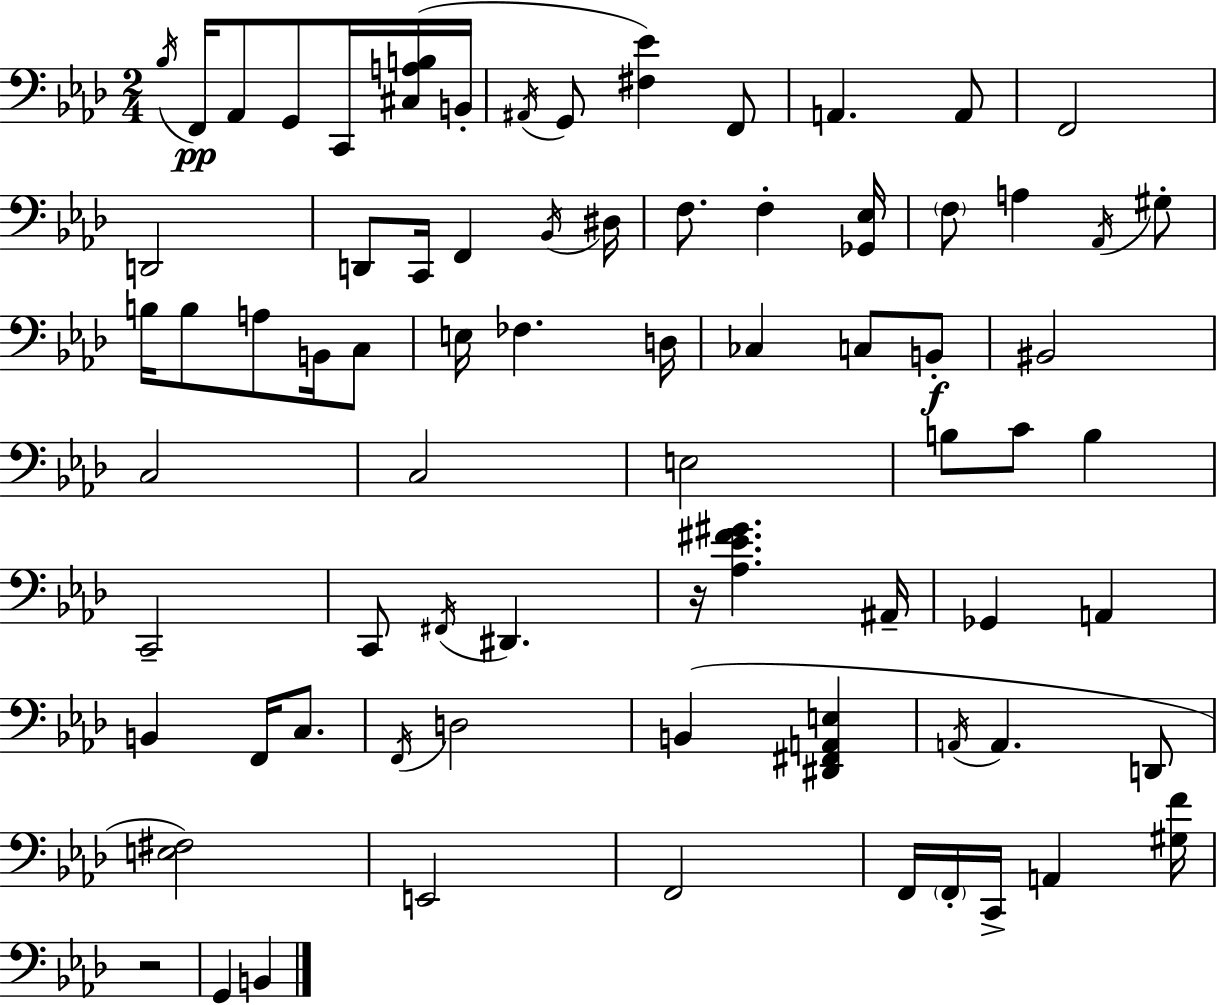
X:1
T:
M:2/4
L:1/8
K:Ab clef=bass
{/B,/2} !pp!F,,/2 A,, G,, C,,/2 ([^C,=A,=B,]/2 .=B,,/2 | {/^A,,/2} G,, [^F,E]2) =F,, | =A,,3 =A,, | F,,4 |
=D,,4 | =D,, C,,/2 F,,2 {/B,,/2} ^D,/2 | F,3/2 .F,2 [_G,,E,]/2 | F, =A,2 {/_A,,/2} .^G, |
=B,/2 =B, =A, =B,,/2 C, | =E,/2 _F,3 =D,/2 | _C,2 =C, !f!.=B,, | ^B,,4 |
C,4 | C,4 | =E,4 | =B, C =B,2 |
!tenuto!C,,4 | C,, {/^F,,/2} ^D,,3 | z/2 [A,E^F^G]3 !tenuto!^A,,/2 | _G,,2 =A,,2 |
=B,,2 F,,/2 C,3/2 | {/F,,/2} =D,4 | (=B,,2 [^D,,^F,,=A,,=E,]2 | {/=A,,/2} =A,,3 =D,, |
[=E,^F,]4) | =E,,4 | F,,4 | F,,/2 .F,,/2 !accent!C,,/2 =A,,2 [^G,F]/2 |
z4 | G,,2 =B,,2 |]